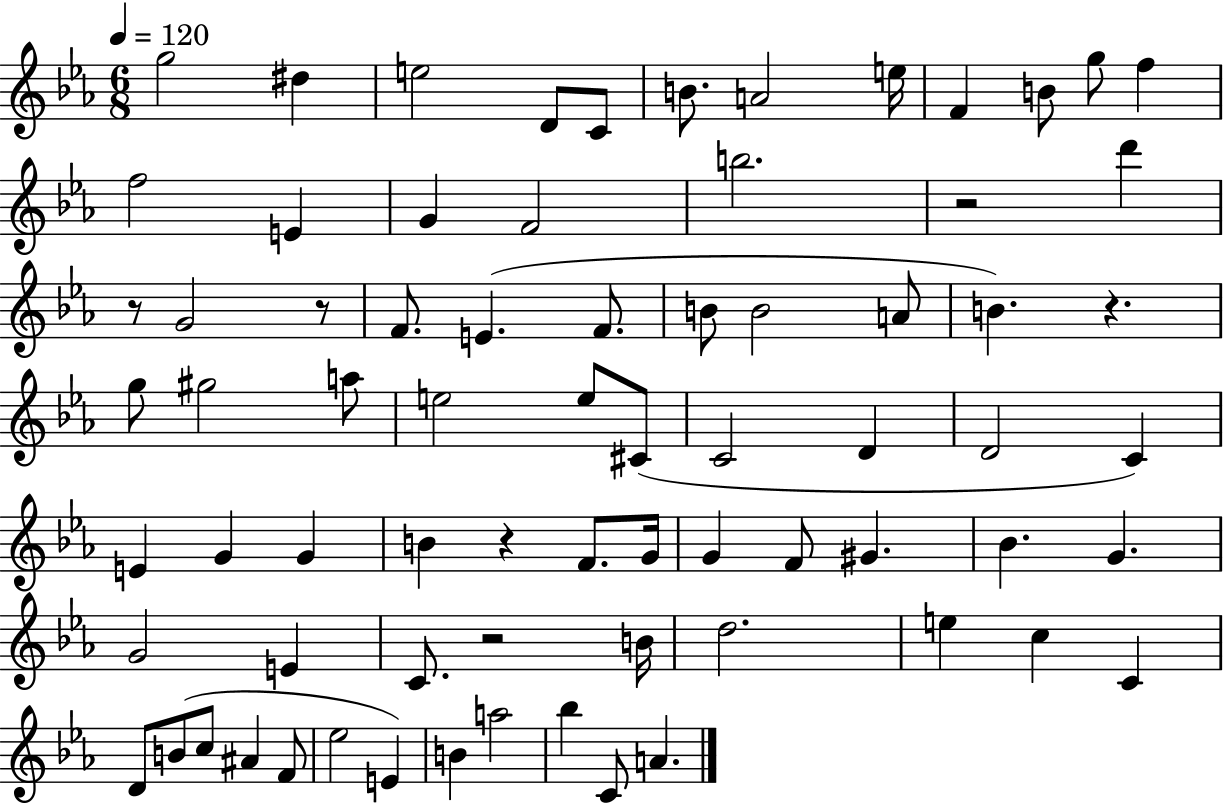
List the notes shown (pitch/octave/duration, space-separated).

G5/h D#5/q E5/h D4/e C4/e B4/e. A4/h E5/s F4/q B4/e G5/e F5/q F5/h E4/q G4/q F4/h B5/h. R/h D6/q R/e G4/h R/e F4/e. E4/q. F4/e. B4/e B4/h A4/e B4/q. R/q. G5/e G#5/h A5/e E5/h E5/e C#4/e C4/h D4/q D4/h C4/q E4/q G4/q G4/q B4/q R/q F4/e. G4/s G4/q F4/e G#4/q. Bb4/q. G4/q. G4/h E4/q C4/e. R/h B4/s D5/h. E5/q C5/q C4/q D4/e B4/e C5/e A#4/q F4/e Eb5/h E4/q B4/q A5/h Bb5/q C4/e A4/q.